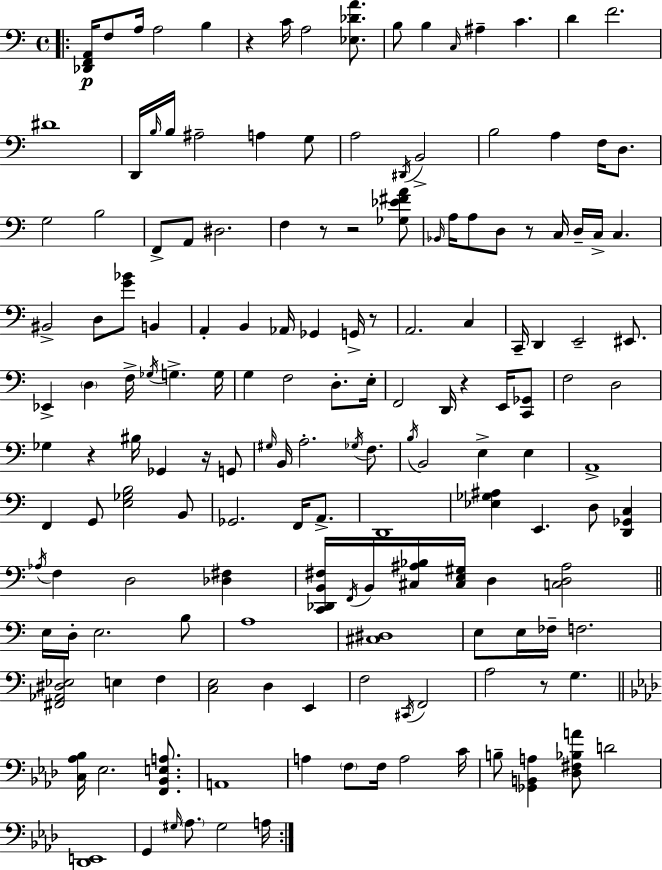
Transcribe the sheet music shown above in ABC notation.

X:1
T:
M:C
L:1/8
K:C clef=bass
|: !p![_D,,F,,A,,]/2 F, A,/2 A,4 B,2 | z2 C/2 A,4 [_E,_DA]3/2 | B, B,2 {C,/2} !tenuto!^A,2 C3 | D2 F6 |
^D8 | D,,/2 {B,/2} B,/2 !tenuto!^A,4 =A,2 G, | A,4 {/^D,,/2} !accent!B,,4 | B,4 A,2 F,/2 D,3/2 |
G,4 B,4 | !accent!F,, A,, ^D,6 | F,2 z z4 [_G,_E^FA] | {_B,,/2} A,/2 A, D, z C,/2 !tenuto!D,/2 !accent!C,/2 C,3 |
!accent!^B,,4 D, [G_B] =B,,2 | .A,,2 B,,2 _A,,/2 _G,,2 !accent!=G,,/2 z | A,,6 C,2 | !tenuto!C,,/2 D,,2 !tenuto!E,,4 ^E,,3/2 |
!accent!_E,,2 D,2 !accent!F,/2 {/_G,/2} !accent!=G,3 =G,/2 | G,2 F,4 .D,3/2 .E,/2 | F,,4 D,,/2 z2 E,,/2 [C,,_G,,] | F,4 D,4 |
_G,2 z2 ^B,/2 _G,,2 z/2 =G,, | {^G,/2} B,,/2 .A,6 {/_G,/2} F,3/2 | {/B,/2} B,,4 !accent!E,2 E,2 | !accent!A,,8 |
F,,2 G,, [E,_G,B,]4 B,, | _G,,6 F,,/2 !accent!A,,3/2 | D,,8 | [_E,_G,^A,]2 =E,,3 D, [D,,_G,,C,]2 |
{/_A,/2} F,2 D,4 [_D,^F,]2 | [C,,_D,,B,,^F,]/2 {/=F,,/2} B,,/2 [^C,^A,_B,]/2 [^C,E,^G,]/2 =D,2 [=C,=D,^A,]4 ||
K:C clef=bass
E,/2 .D,/2 E,6 B, | A,8 | [^C,^D,]8 | E, E,/2 !tenuto!_F,/2 =F,6 |
[^F,,_A,,^D,_E,]4 =E,2 =F,2 | [C,E,]4 D,2 E,,2 | F,4 {/^C,,/2} F,,4 | A,4 z G,3 ||
K:Ab clef=bass
[C,A,B,]/2 E,6 [F,,B,,=E,=A,]3/2 | =A,,8 | =A,2 F, F,/2 =A,4 C/2 | !tenuto!=B, [_G,,=B,,=A,]2 [D,^F,_B,=A] =D4 |
[D,,=E,,]8 | G,,2 {^G,/2} A,3/2 ^G,4 =A,/2 :|